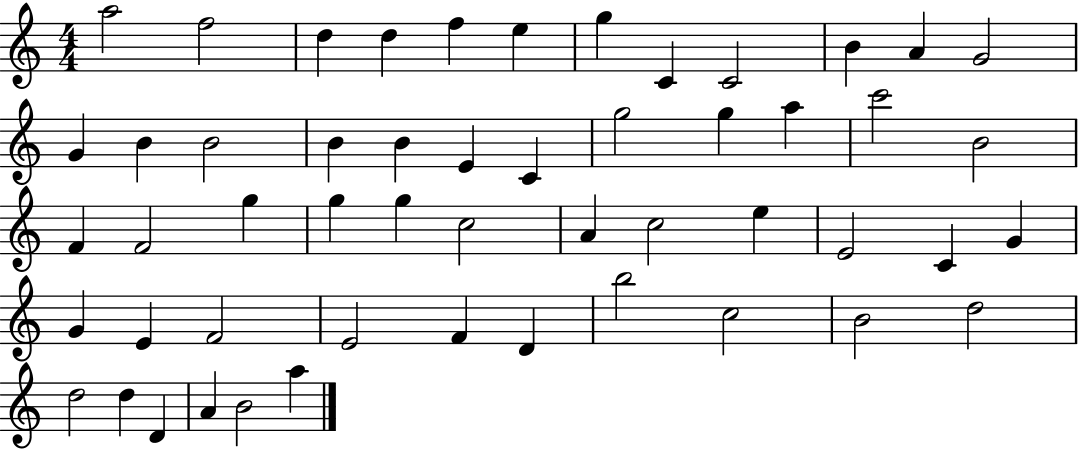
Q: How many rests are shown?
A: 0